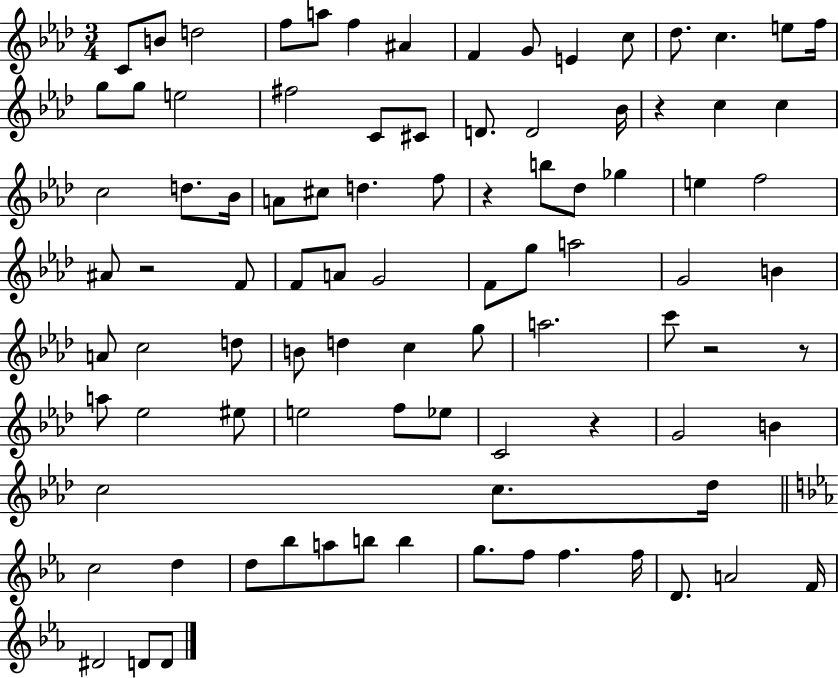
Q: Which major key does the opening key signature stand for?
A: Ab major